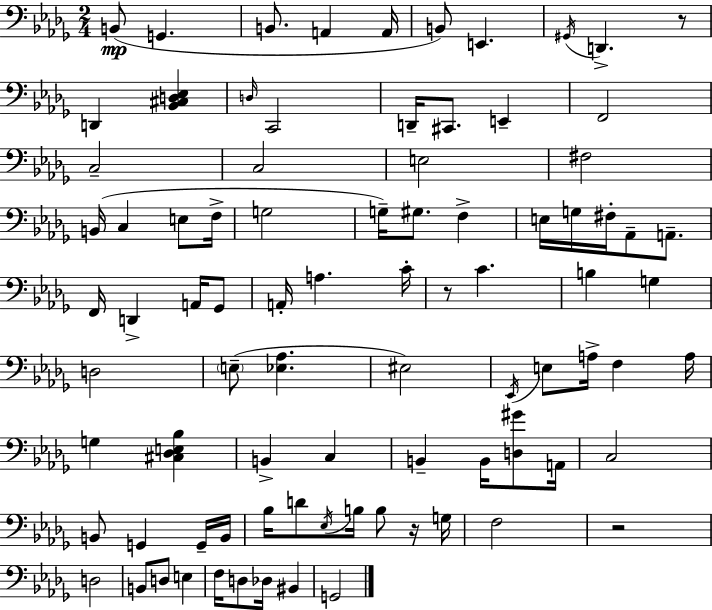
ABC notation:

X:1
T:
M:2/4
L:1/8
K:Bbm clef=bass
(!mp!=B,, =G,,3 | =B,,3/2 =A,,2 =A,,/2 | =B,,) =E,,3 | {/^G,,/2} !accent!=D,,3 z |
=D,,2 [B,,^C,=D,E,]2 | {=D,/2} C,,4 | !tenuto!=D,,/2 ^C,,3/2 !tenuto!=E,,2 | F,,4 |
!tenuto!C,4 | C,4 | =E,4 | ^F,4 |
(=B,,/2 C,2 =E, !accent!F,/2 | =G,4 | !tenuto!=G,/2) ^G,3/2 !accent!F,2 | =E,/2 =G,/2 .^F,/2 !tenuto!A,, !tenuto!=A,,3/2 |
F,,/2 !accent!=D,,2 =A,,/2 G,, | .=A,,/2 =A,3 .C/2 | z C3 | =B,2 =G,2 |
=D,4 | (!tenuto!=E, [_E,A,]3 | ^E,4) | {/E,,/2} =E, !accent!=A,/2 F,2 =A,/2 |
=G,2 [^C,D,=E,B,]2 | !accent!=B,,2 C,2 | !tenuto!=B,,2 =B,,/2 [=D,^G] =A,,/2 | C,4 |
=B,, =G,,2 !tenuto!=G,,/2 =B,,/2 | B,/2 =D {/E,/2} =B,/2 =B, z/2 =G,/2 | F,4 | z4 |
=D,4 | =B,, =D, =E,2 | F,/2 =D, _D,/2 ^B,,2 | =G,,4 |]